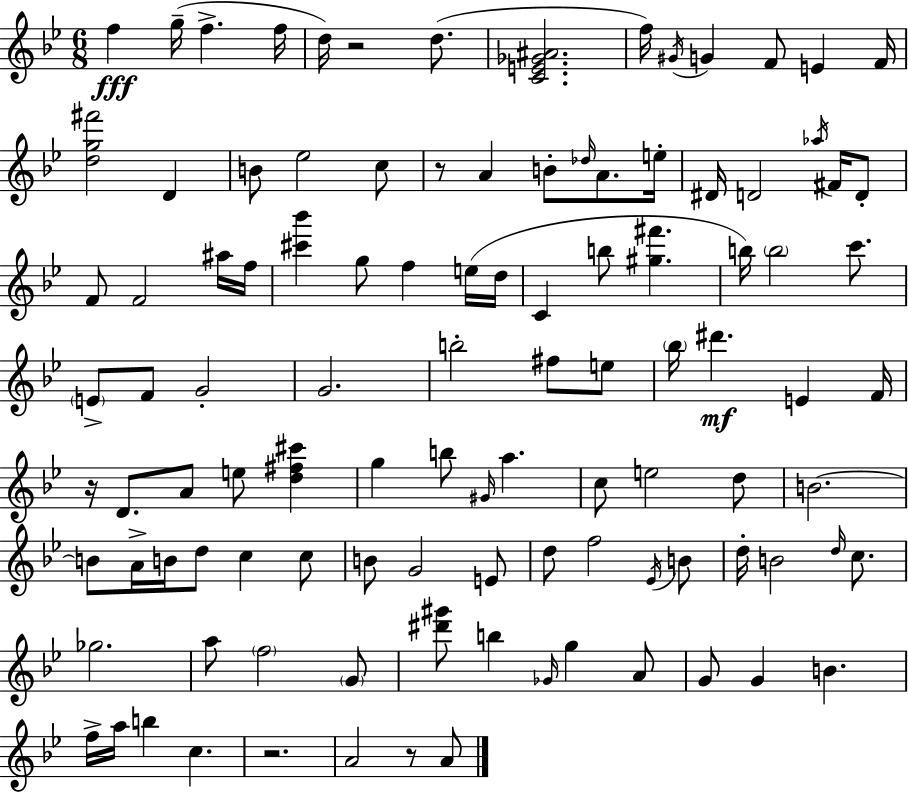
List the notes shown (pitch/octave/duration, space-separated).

F5/q G5/s F5/q. F5/s D5/s R/h D5/e. [C4,E4,Gb4,A#4]/h. F5/s {G#4/s} G4/q F4/e E4/q F4/s [D5,G5,F#6]/h D4/q B4/e Eb5/h C5/e R/e A4/q B4/e {Db5/s} A4/e. E5/s D#4/s D4/h {Ab5/s} F#4/s D4/e F4/e F4/h A#5/s F5/s [C#6,Bb6]/q G5/e F5/q E5/s D5/s C4/q B5/e [G#5,F#6]/q. B5/s B5/h C6/e. E4/e F4/e G4/h G4/h. B5/h F#5/e E5/e Bb5/s D#6/q. E4/q F4/s R/s D4/e. A4/e E5/e [D5,F#5,C#6]/q G5/q B5/e {G#4/s} A5/q. C5/e E5/h D5/e B4/h. B4/e A4/s B4/s D5/e C5/q C5/e B4/e G4/h E4/e D5/e F5/h {Eb4/s} B4/e D5/s B4/h {D5/s} C5/e. Gb5/h. A5/e F5/h G4/e [D#6,G#6]/e B5/q {Gb4/s} G5/q A4/e G4/e G4/q B4/q. F5/s A5/s B5/q C5/q. R/h. A4/h R/e A4/e